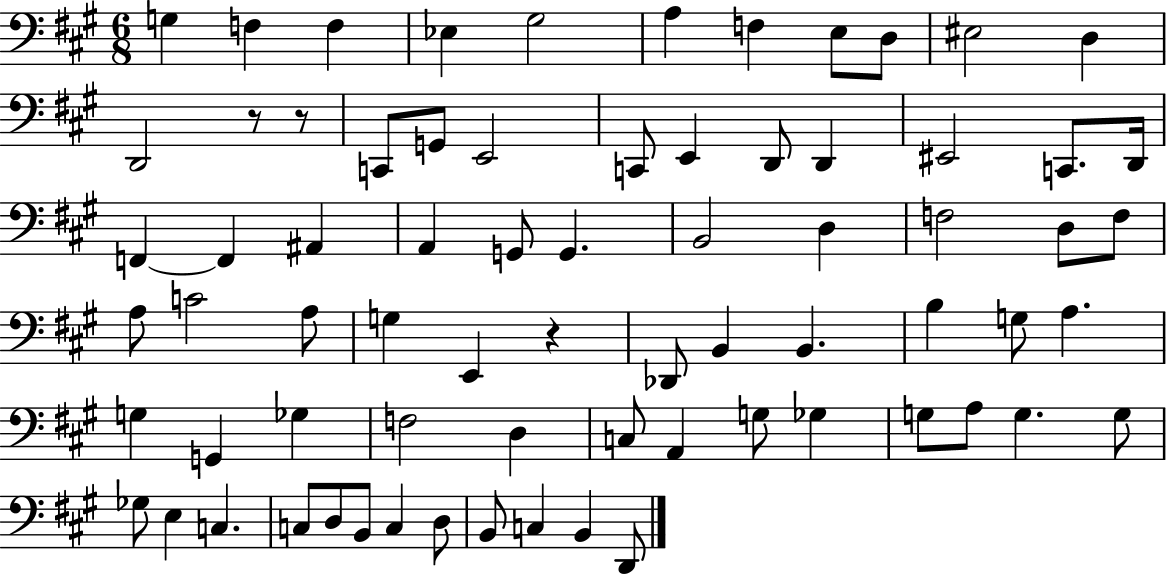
{
  \clef bass
  \numericTimeSignature
  \time 6/8
  \key a \major
  g4 f4 f4 | ees4 gis2 | a4 f4 e8 d8 | eis2 d4 | \break d,2 r8 r8 | c,8 g,8 e,2 | c,8 e,4 d,8 d,4 | eis,2 c,8. d,16 | \break f,4~ f,4 ais,4 | a,4 g,8 g,4. | b,2 d4 | f2 d8 f8 | \break a8 c'2 a8 | g4 e,4 r4 | des,8 b,4 b,4. | b4 g8 a4. | \break g4 g,4 ges4 | f2 d4 | c8 a,4 g8 ges4 | g8 a8 g4. g8 | \break ges8 e4 c4. | c8 d8 b,8 c4 d8 | b,8 c4 b,4 d,8 | \bar "|."
}